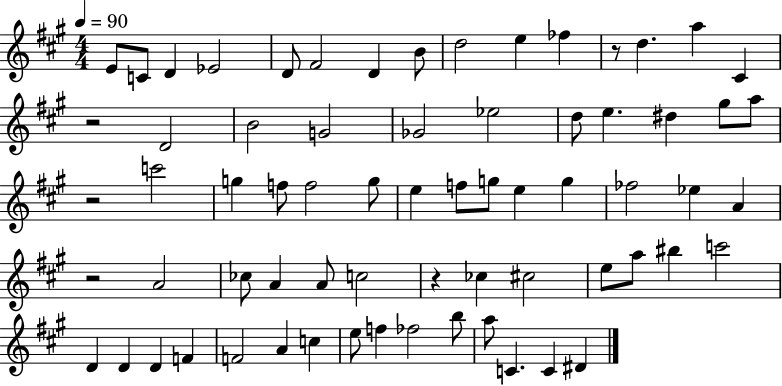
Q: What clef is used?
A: treble